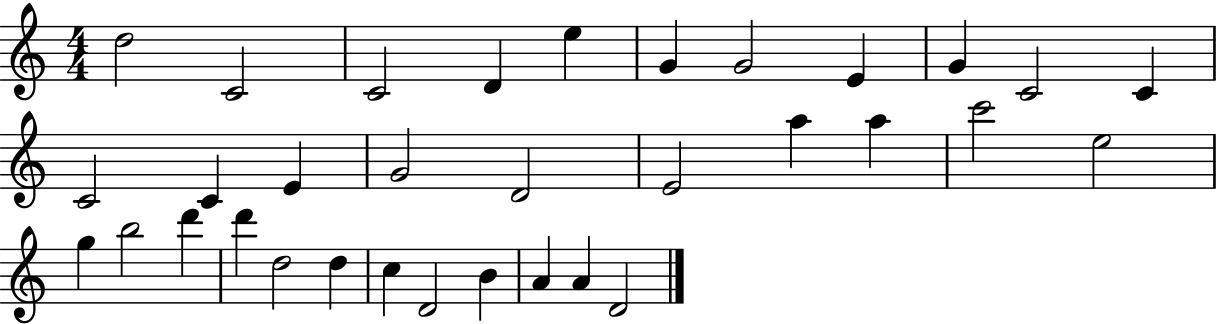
X:1
T:
M:4/4
L:1/8
K:C
d4 C4 | C4 D2 e2 | G2 G4 E2 | G2 C4 C2 |
C4 C2 E2 | G4 D4 | E4 a2 a2 | c'4 e4 |
g2 b4 d'2 | d'2 d4 d2 | c2 D4 B2 | A2 A2 D4 |]